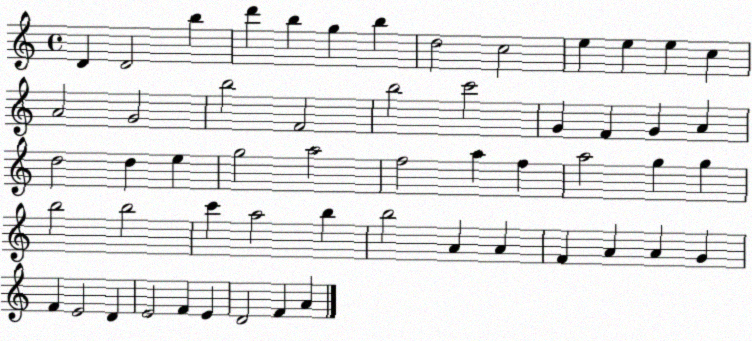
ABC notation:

X:1
T:
M:C
L:1/8
K:C
D2 D4 b2 | d'2 b2 g2 b2 | d4 c4 | e2 e2 e2 c2 |
A4 G4 | b4 F4 | b4 c'4 | G2 F2 G2 A2 |
d4 d2 e2 | g4 a4 | f4 a2 f2 | a4 g2 g2 |
b4 b4 | c'2 a4 b2 | b4 A2 A2 | F2 A2 A2 G2 |
F2 E4 D2 | E4 F2 E2 | D4 F2 A2 |]